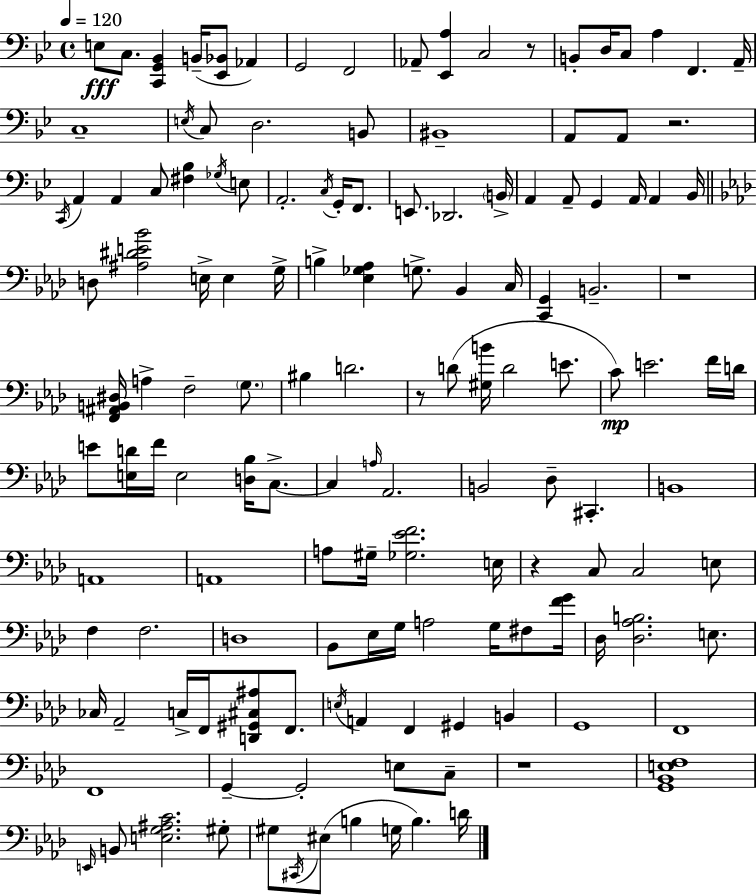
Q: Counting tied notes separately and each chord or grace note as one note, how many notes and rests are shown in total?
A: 142